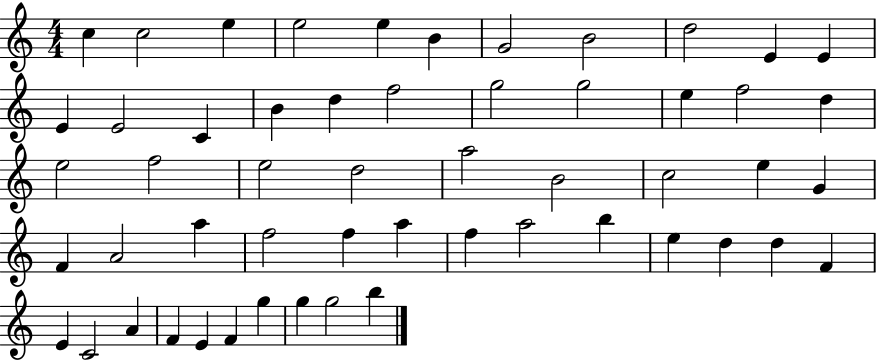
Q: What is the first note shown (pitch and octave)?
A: C5